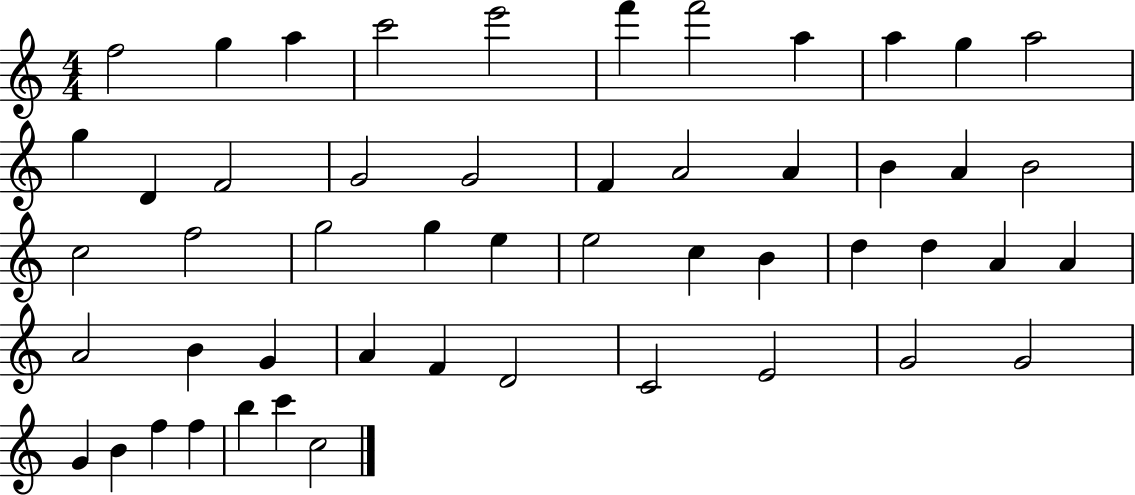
{
  \clef treble
  \numericTimeSignature
  \time 4/4
  \key c \major
  f''2 g''4 a''4 | c'''2 e'''2 | f'''4 f'''2 a''4 | a''4 g''4 a''2 | \break g''4 d'4 f'2 | g'2 g'2 | f'4 a'2 a'4 | b'4 a'4 b'2 | \break c''2 f''2 | g''2 g''4 e''4 | e''2 c''4 b'4 | d''4 d''4 a'4 a'4 | \break a'2 b'4 g'4 | a'4 f'4 d'2 | c'2 e'2 | g'2 g'2 | \break g'4 b'4 f''4 f''4 | b''4 c'''4 c''2 | \bar "|."
}